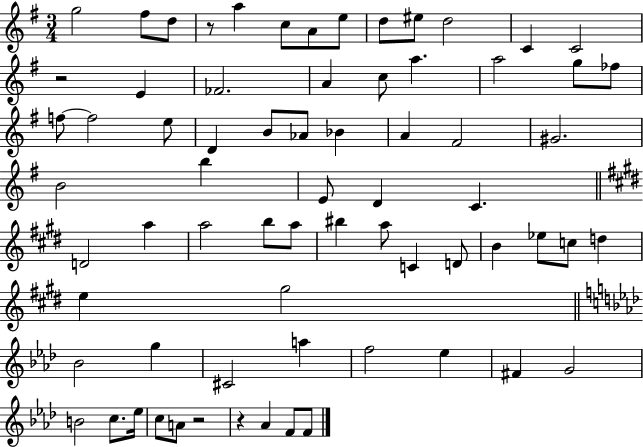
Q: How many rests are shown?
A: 4